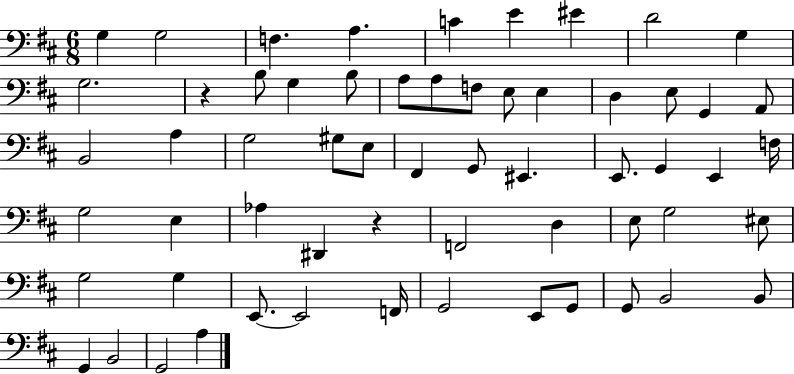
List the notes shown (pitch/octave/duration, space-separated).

G3/q G3/h F3/q. A3/q. C4/q E4/q E#4/q D4/h G3/q G3/h. R/q B3/e G3/q B3/e A3/e A3/e F3/e E3/e E3/q D3/q E3/e G2/q A2/e B2/h A3/q G3/h G#3/e E3/e F#2/q G2/e E#2/q. E2/e. G2/q E2/q F3/s G3/h E3/q Ab3/q D#2/q R/q F2/h D3/q E3/e G3/h E#3/e G3/h G3/q E2/e. E2/h F2/s G2/h E2/e G2/e G2/e B2/h B2/e G2/q B2/h G2/h A3/q